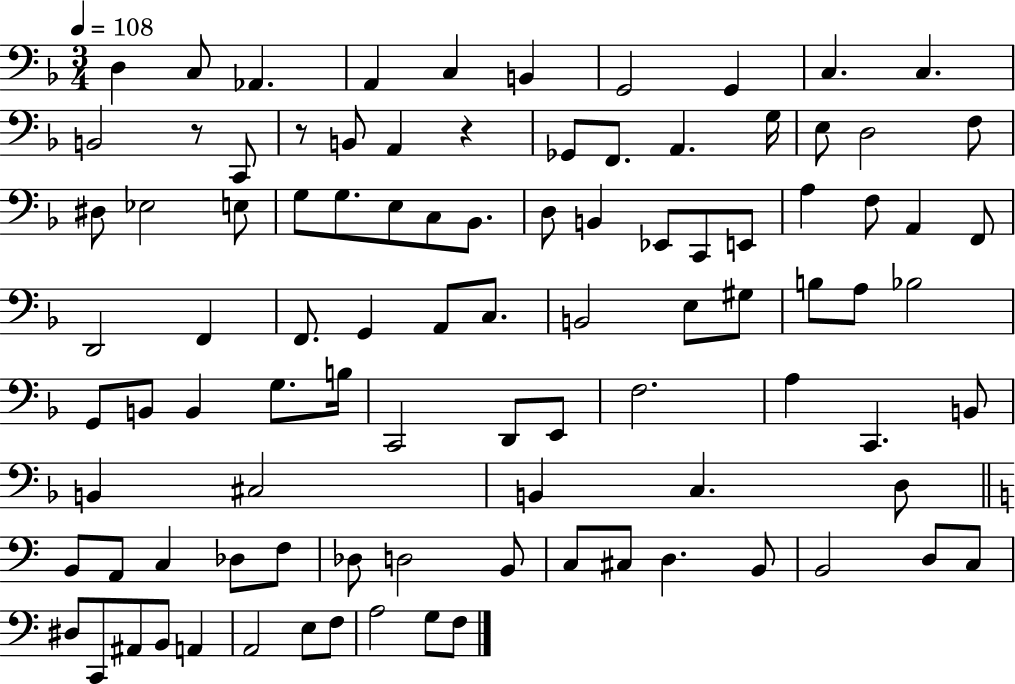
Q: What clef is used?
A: bass